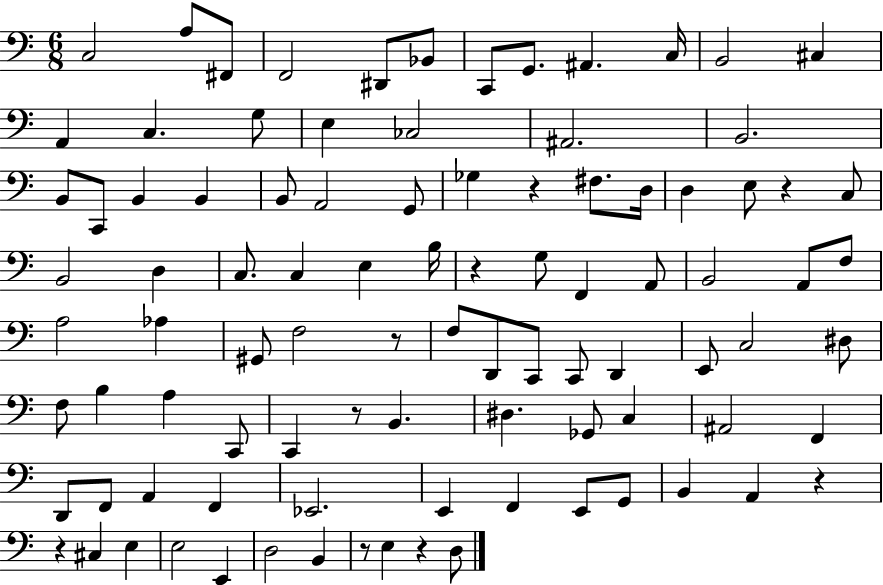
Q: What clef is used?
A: bass